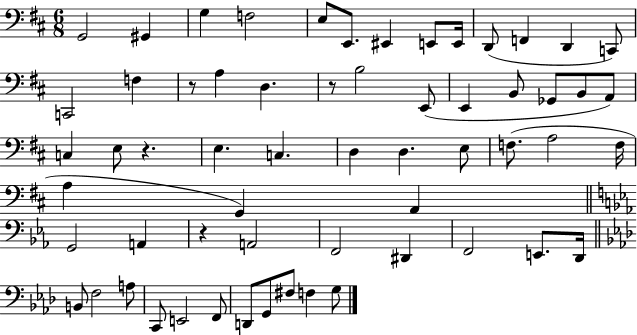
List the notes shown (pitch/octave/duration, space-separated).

G2/h G#2/q G3/q F3/h E3/e E2/e. E#2/q E2/e E2/s D2/e F2/q D2/q C2/e C2/h F3/q R/e A3/q D3/q. R/e B3/h E2/e E2/q B2/e Gb2/e B2/e A2/e C3/q E3/e R/q. E3/q. C3/q. D3/q D3/q. E3/e F3/e. A3/h F3/s A3/q G2/q A2/q G2/h A2/q R/q A2/h F2/h D#2/q F2/h E2/e. D2/s B2/e F3/h A3/e C2/e E2/h F2/e D2/e G2/e F#3/e F3/q G3/e